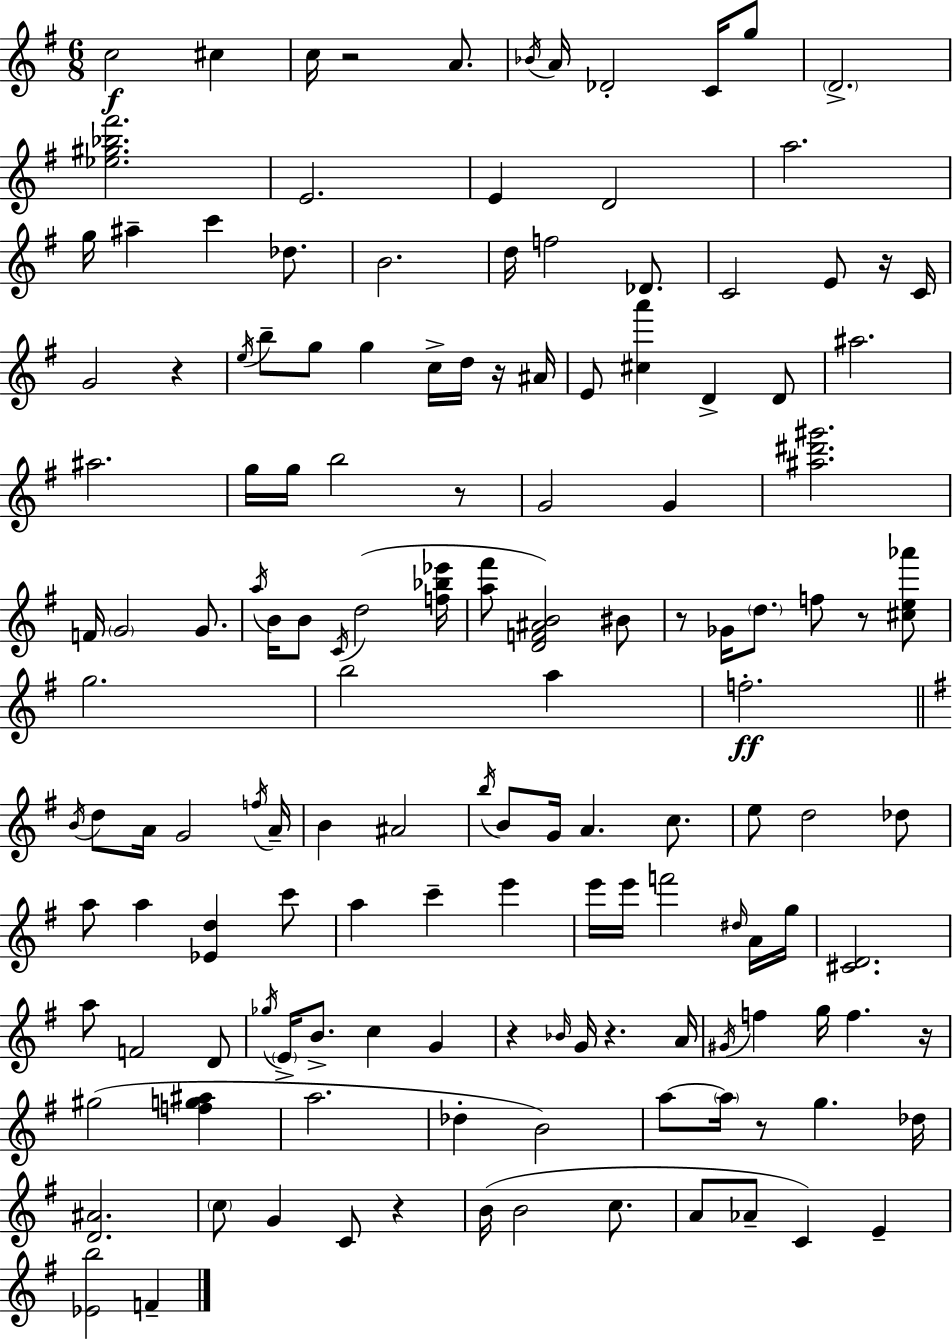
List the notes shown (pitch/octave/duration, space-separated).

C5/h C#5/q C5/s R/h A4/e. {Bb4/s} A4/s Db4/h C4/s G5/e D4/h. [Eb5,G#5,Bb5,F#6]/h. E4/h. E4/q D4/h A5/h. G5/s A#5/q C6/q Db5/e. B4/h. D5/s F5/h Db4/e. C4/h E4/e R/s C4/s G4/h R/q {E5/s} B5/e G5/e G5/q C5/s D5/s R/s A#4/s E4/e [C#5,A6]/q D4/q D4/e A#5/h. A#5/h. G5/s G5/s B5/h R/e G4/h G4/q [A#5,D#6,G#6]/h. F4/s G4/h G4/e. {A5/s} B4/s B4/e {C4/s} D5/h [F5,Bb5,Eb6]/s [A5,F#6]/e [D4,F4,A#4,B4]/h B#4/e R/e Gb4/s D5/e. F5/e R/e [C#5,E5,Ab6]/e G5/h. B5/h A5/q F5/h. {B4/s} D5/e A4/s G4/h {F5/s} A4/s B4/q A#4/h {B5/s} B4/e G4/s A4/q. C5/e. E5/e D5/h Db5/e A5/e A5/q [Eb4,D5]/q C6/e A5/q C6/q E6/q E6/s E6/s F6/h {D#5/s} A4/s G5/s [C#4,D4]/h. A5/e F4/h D4/e {Gb5/s} E4/s B4/e. C5/q G4/q R/q {Bb4/s} G4/s R/q. A4/s {G#4/s} F5/q G5/s F5/q. R/s G#5/h [F5,G5,A#5]/q A5/h. Db5/q B4/h A5/e A5/s R/e G5/q. Db5/s [D4,A#4]/h. C5/e G4/q C4/e R/q B4/s B4/h C5/e. A4/e Ab4/e C4/q E4/q [Eb4,B5]/h F4/q